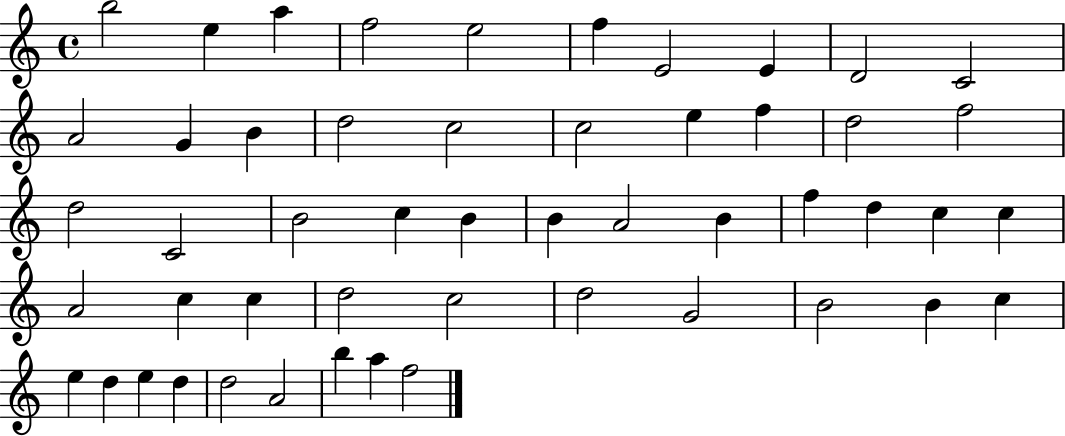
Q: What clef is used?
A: treble